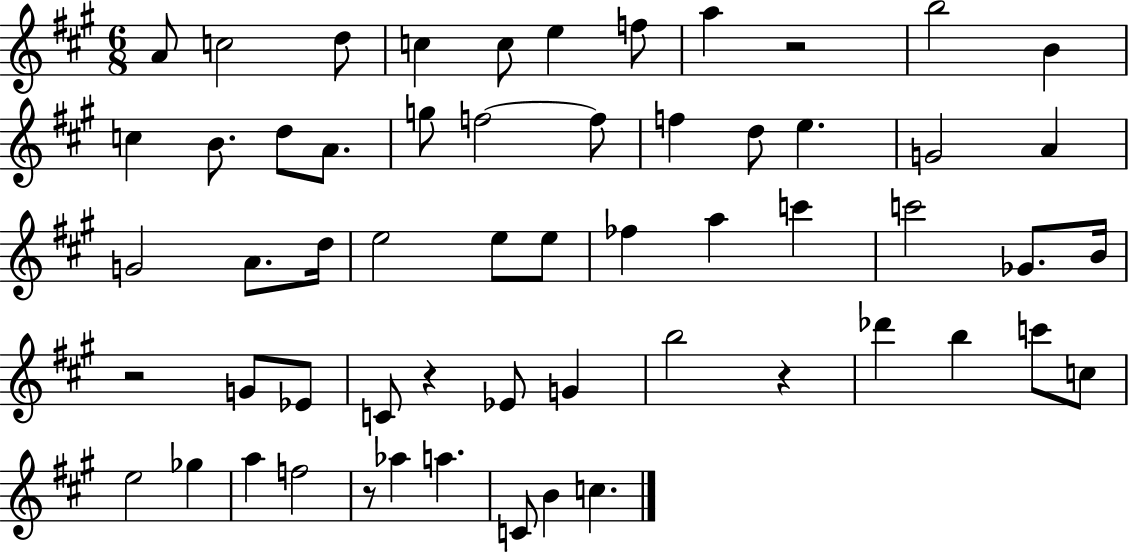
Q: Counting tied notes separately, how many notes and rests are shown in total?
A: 58